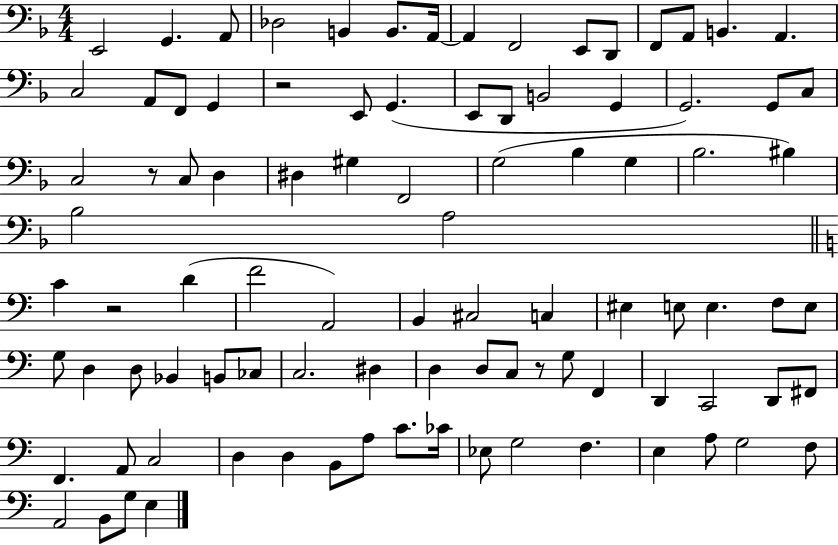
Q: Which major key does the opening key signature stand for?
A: F major